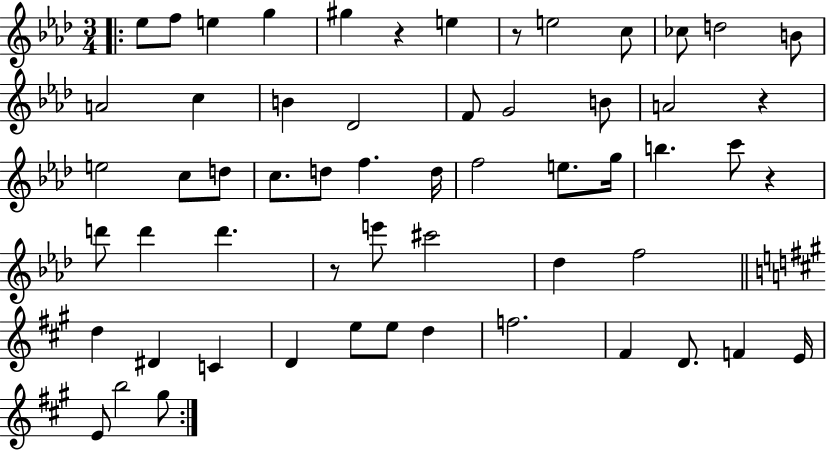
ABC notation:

X:1
T:
M:3/4
L:1/8
K:Ab
|: e f =e2 g2 | ^g2 z2 =e2 | z =e4 c | _c =d4 =B |
=A4 c2 | =B2 D4 | F G4 =B | =A4 z2 |
=e4 c =d | c3/2 =d f3 =d/2 | f4 =e3/2 g/2 | =b3 c' z2 |
=d' =d'2 =d'3 | z =e' ^c'4 | d2 f4 ||
K:A
d2 ^D2 =C2 | D2 e e d2 | =f6 | F2 D3/2 =F2 E/2 |
E b4 g :|